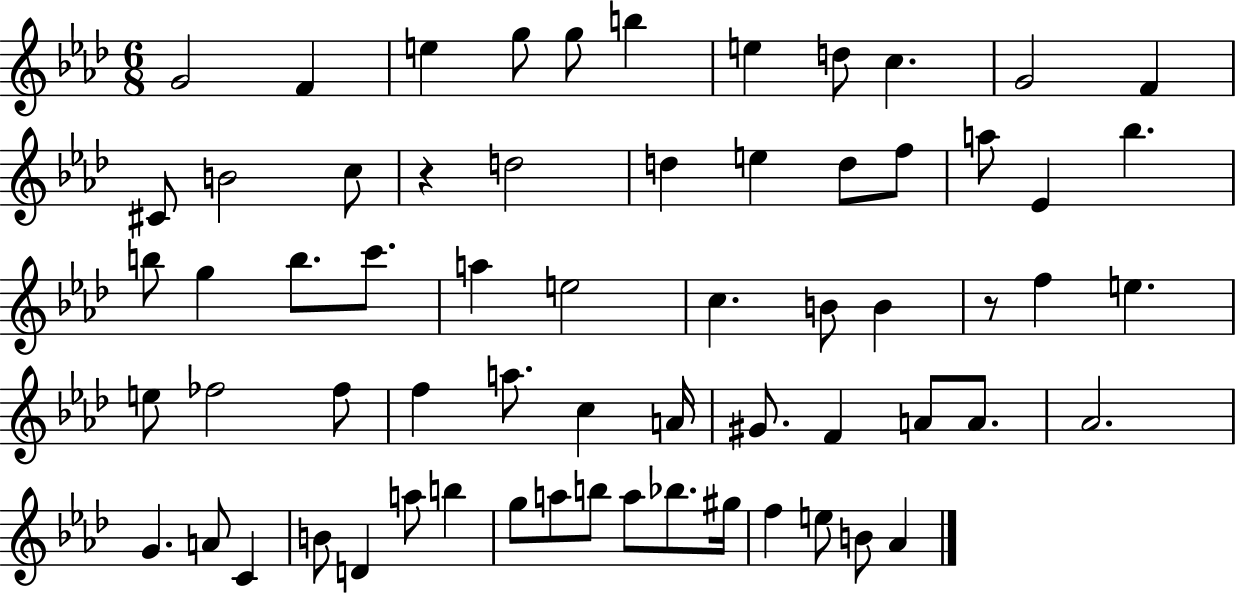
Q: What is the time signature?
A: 6/8